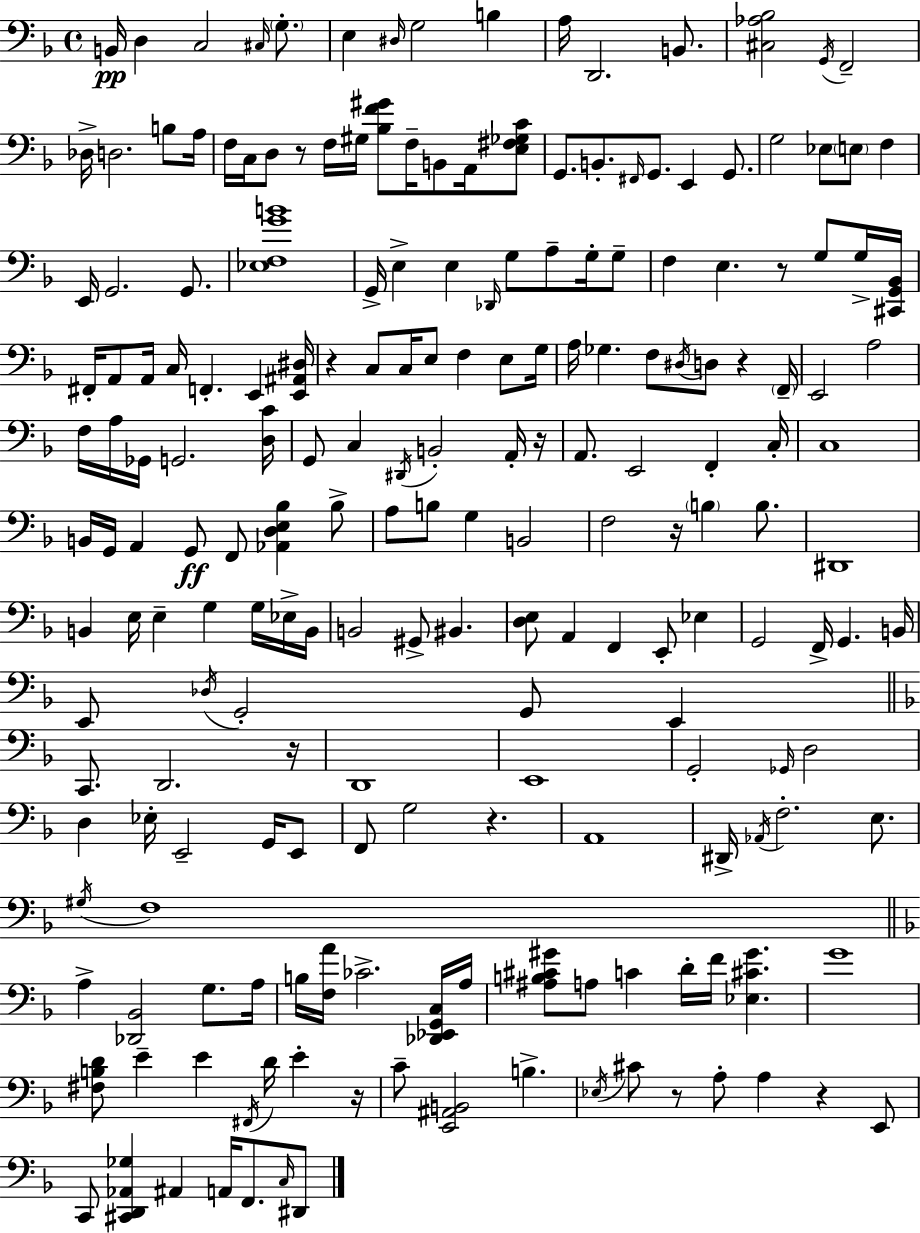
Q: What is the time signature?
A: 4/4